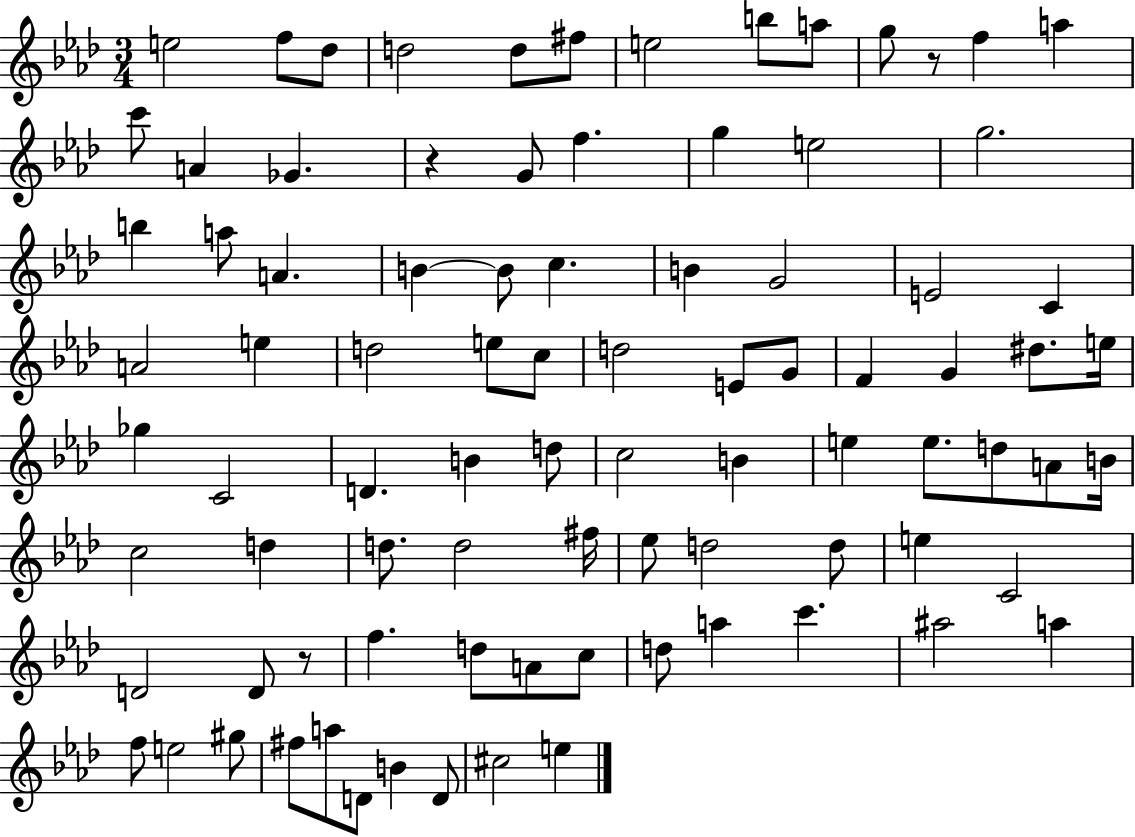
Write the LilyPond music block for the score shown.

{
  \clef treble
  \numericTimeSignature
  \time 3/4
  \key aes \major
  e''2 f''8 des''8 | d''2 d''8 fis''8 | e''2 b''8 a''8 | g''8 r8 f''4 a''4 | \break c'''8 a'4 ges'4. | r4 g'8 f''4. | g''4 e''2 | g''2. | \break b''4 a''8 a'4. | b'4~ b'8 c''4. | b'4 g'2 | e'2 c'4 | \break a'2 e''4 | d''2 e''8 c''8 | d''2 e'8 g'8 | f'4 g'4 dis''8. e''16 | \break ges''4 c'2 | d'4. b'4 d''8 | c''2 b'4 | e''4 e''8. d''8 a'8 b'16 | \break c''2 d''4 | d''8. d''2 fis''16 | ees''8 d''2 d''8 | e''4 c'2 | \break d'2 d'8 r8 | f''4. d''8 a'8 c''8 | d''8 a''4 c'''4. | ais''2 a''4 | \break f''8 e''2 gis''8 | fis''8 a''8 d'8 b'4 d'8 | cis''2 e''4 | \bar "|."
}